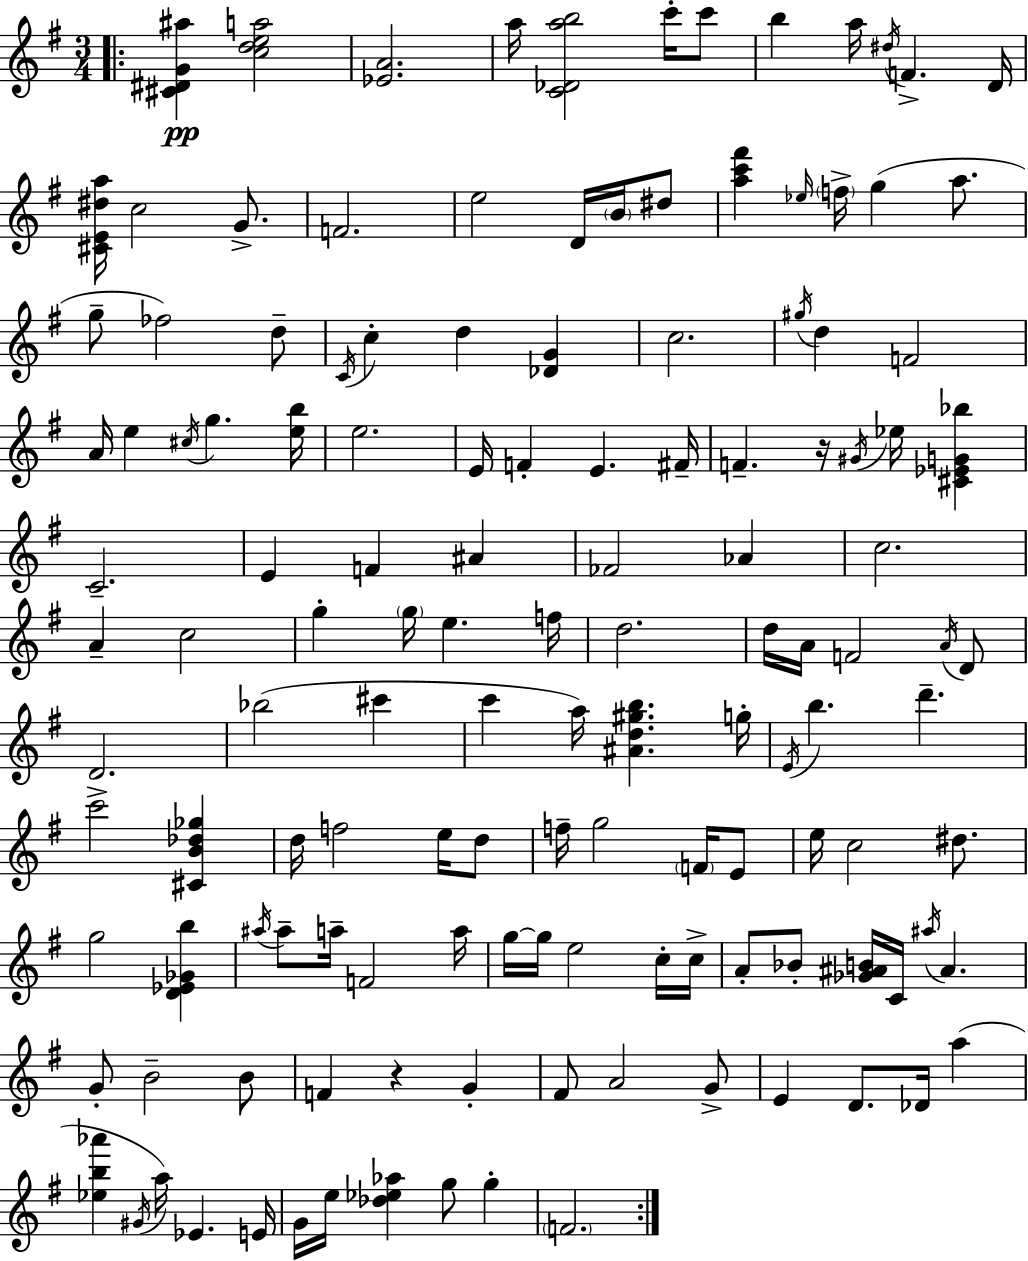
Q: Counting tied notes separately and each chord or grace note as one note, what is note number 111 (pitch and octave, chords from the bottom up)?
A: G4